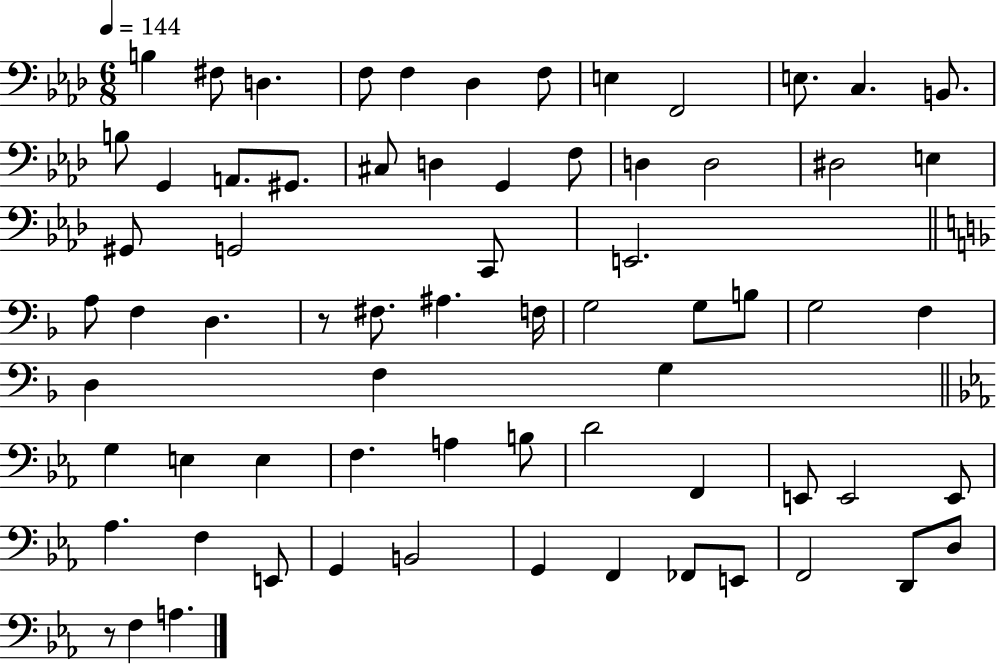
B3/q F#3/e D3/q. F3/e F3/q Db3/q F3/e E3/q F2/h E3/e. C3/q. B2/e. B3/e G2/q A2/e. G#2/e. C#3/e D3/q G2/q F3/e D3/q D3/h D#3/h E3/q G#2/e G2/h C2/e E2/h. A3/e F3/q D3/q. R/e F#3/e. A#3/q. F3/s G3/h G3/e B3/e G3/h F3/q D3/q F3/q G3/q G3/q E3/q E3/q F3/q. A3/q B3/e D4/h F2/q E2/e E2/h E2/e Ab3/q. F3/q E2/e G2/q B2/h G2/q F2/q Fb2/e E2/e F2/h D2/e D3/e R/e F3/q A3/q.